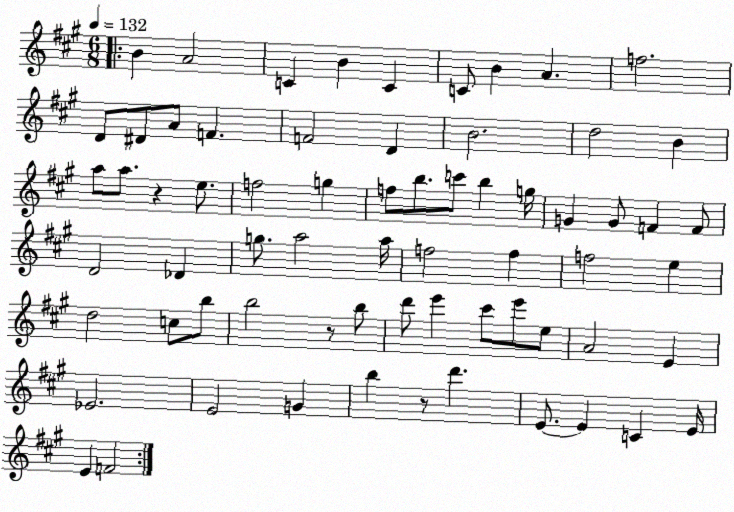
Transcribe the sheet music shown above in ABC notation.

X:1
T:
M:6/8
L:1/8
Q:1/4=132
K:A
|: B2 A4 | =C2 B2 =C2 | =C B2 A3 | =f6 |
D ^D A =F3 | =F4 D2 | B6 | d4 B2 |
a a3/2 z2 e3/2 | =f4 =g2 | =f b3/2 =c' b2 =g/2 | =G2 =G =F2 =F |
D4 _D2 | =g3/2 a4 a/2 | =f4 =f2 | =f4 e2 |
d4 =c b | b4 z b | d' e'2 c' e' e | A4 E2 |
_E6 | E4 =G2 | b2 z d'3 | E3/2- E2 =C2 E/2 |
E2 =F4 :|